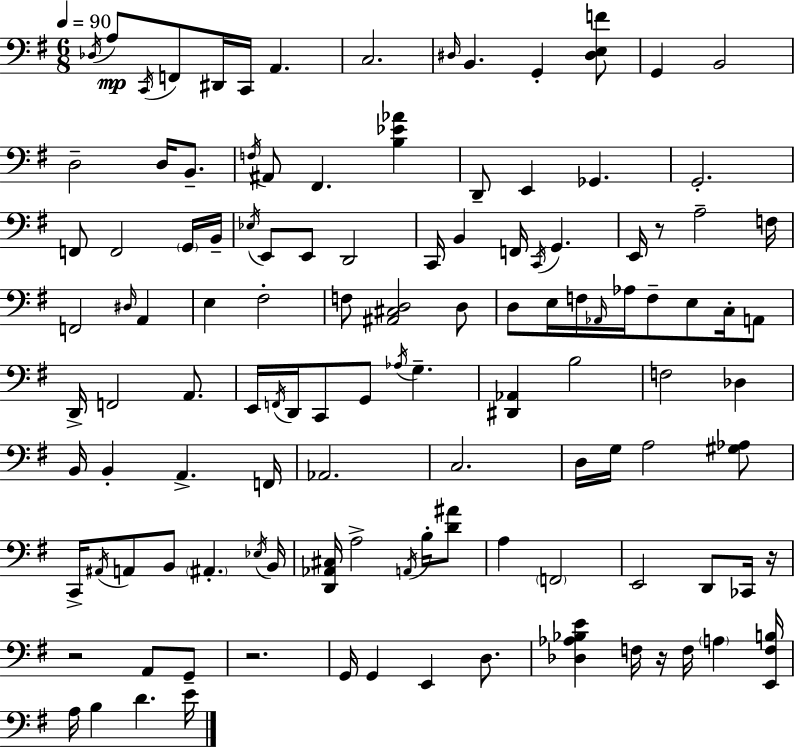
{Db3/s} A3/e {C2/s} F2/e D#2/s C2/s A2/q. C3/h. {D#3/s} B2/q. G2/q [D#3,E3,F4]/e G2/q B2/h D3/h D3/s B2/e. {F3/s} A#2/e F#2/q. [B3,Eb4,Ab4]/q D2/e E2/q Gb2/q. G2/h. F2/e F2/h G2/s B2/s {Eb3/s} E2/e E2/e D2/h C2/s B2/q F2/s {C2/s} G2/q. E2/s R/e A3/h F3/s F2/h {D#3/s} A2/q E3/q F#3/h F3/e [A#2,C#3,D3]/h D3/e D3/e E3/s F3/s {Ab2/s} Ab3/s F3/e E3/e C3/s A2/e D2/s F2/h A2/e. E2/s {F2/s} D2/s C2/e G2/e {Ab3/s} G3/q. [D#2,Ab2]/q B3/h F3/h Db3/q B2/s B2/q A2/q. F2/s Ab2/h. C3/h. D3/s G3/s A3/h [G#3,Ab3]/e C2/s {A#2/s} A2/e B2/e A#2/q. {Eb3/s} B2/s [D2,Ab2,C#3]/s A3/h {A2/s} B3/s [D4,A#4]/e A3/q F2/h E2/h D2/e Cb2/s R/s R/h A2/e G2/e R/h. G2/s G2/q E2/q D3/e. [Db3,Ab3,Bb3,E4]/q F3/s R/s F3/s A3/q [E2,F3,B3]/s A3/s B3/q D4/q. E4/s